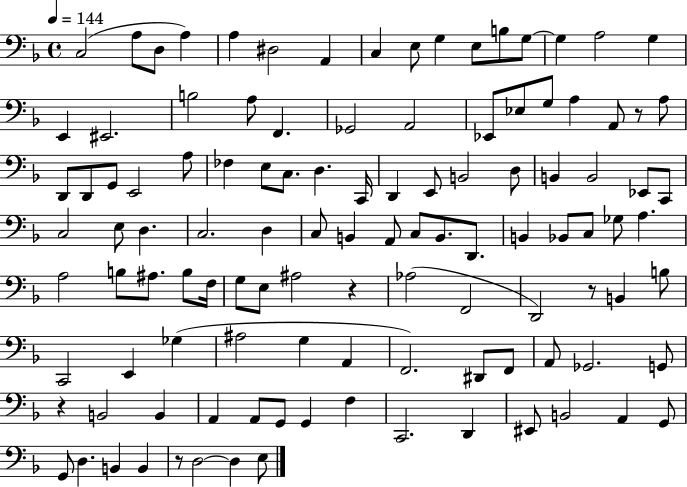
C3/h A3/e D3/e A3/q A3/q D#3/h A2/q C3/q E3/e G3/q E3/e B3/e G3/e G3/q A3/h G3/q E2/q E#2/h. B3/h A3/e F2/q. Gb2/h A2/h Eb2/e Eb3/e G3/e A3/q A2/e R/e A3/e D2/e D2/e G2/e E2/h A3/e Fb3/q E3/e C3/e. D3/q. C2/s D2/q E2/e B2/h D3/e B2/q B2/h Eb2/e C2/e C3/h E3/e D3/q. C3/h. D3/q C3/e B2/q A2/e C3/e B2/e. D2/e. B2/q Bb2/e C3/e Gb3/e A3/q. A3/h B3/e A#3/e. B3/e F3/s G3/e E3/e A#3/h R/q Ab3/h F2/h D2/h R/e B2/q B3/e C2/h E2/q Gb3/q A#3/h G3/q A2/q F2/h. D#2/e F2/e A2/e Gb2/h. G2/e R/q B2/h B2/q A2/q A2/e G2/e G2/q F3/q C2/h. D2/q E#2/e B2/h A2/q G2/e G2/e D3/q. B2/q B2/q R/e D3/h D3/q E3/e